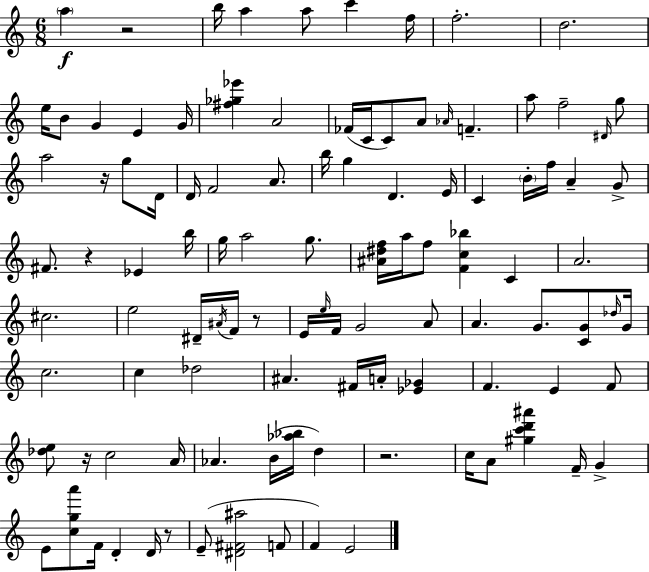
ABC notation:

X:1
T:
M:6/8
L:1/8
K:C
!f!a2 z4 | b/2 a2 a c'2 f/2 | .f6 | d6 |
e/2 B G2 E2 G/2 | [^f_g_e']2 A4 | (_F/2 C/2 C) A {_A/2} !tenuto!=F3 | a !tenuto!f4 {^D/2} g |
a4 z/2 g D/2 | D/2 F4 A3/2 | b/2 g2 D3 E/2 | C2 .B/2 f/2 !tenuto!A2 !accent!G |
^F3/2 z2 _E2 b/2 | g/2 a4 g3/2 | [^A^df]/2 =a/2 f [Fc_b]2 C2 | A6 |
^c6 | e4 !tenuto!^D/2 {/^A/2} F/2 z | E/2 {e/2} F/2 G4 A | A3 G3/2 [CG] {_d/2} G/2 |
c6 | c2 _d4 | ^A3 ^F/2 .=A/2 [_E_G]2 | F3 E2 F |
[_de] z/2 c4 A/2 | _A3 (B/2 [_a_b]/2 d2) | z6 | c/2 A [^gc'd'^a']2 !tenuto!F/2 !accent!=G2 |
E [cga'] F/2 .D2 D/2 z | (!tenuto!E [^D^F^a]4 =F | F2) E4 |]